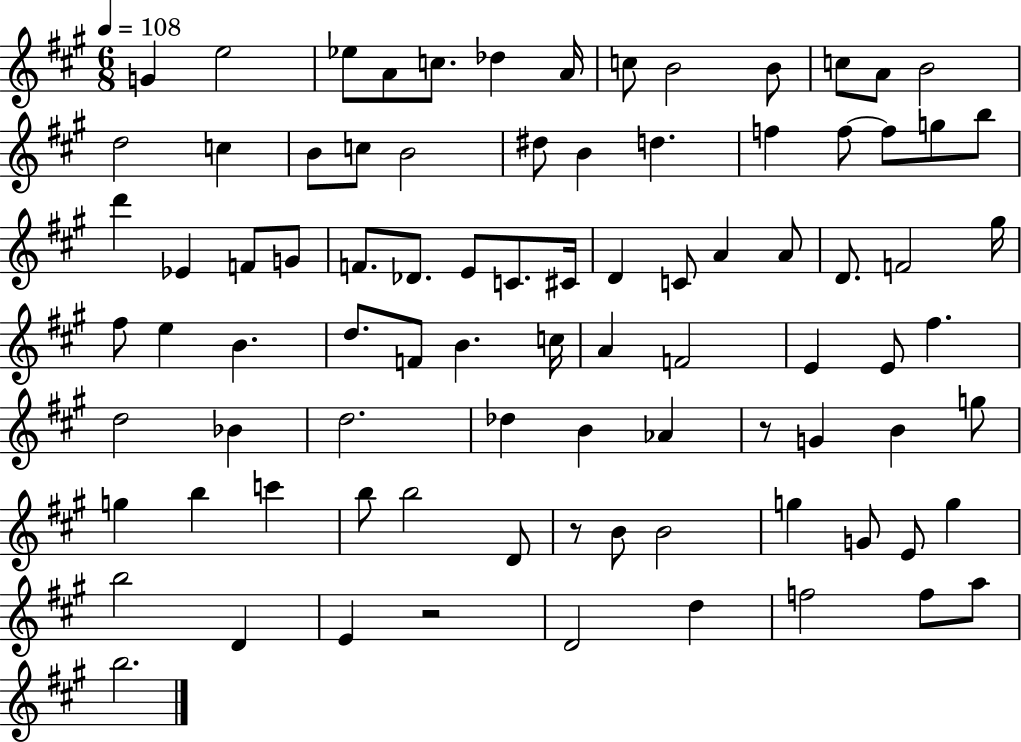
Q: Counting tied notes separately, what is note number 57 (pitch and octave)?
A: D5